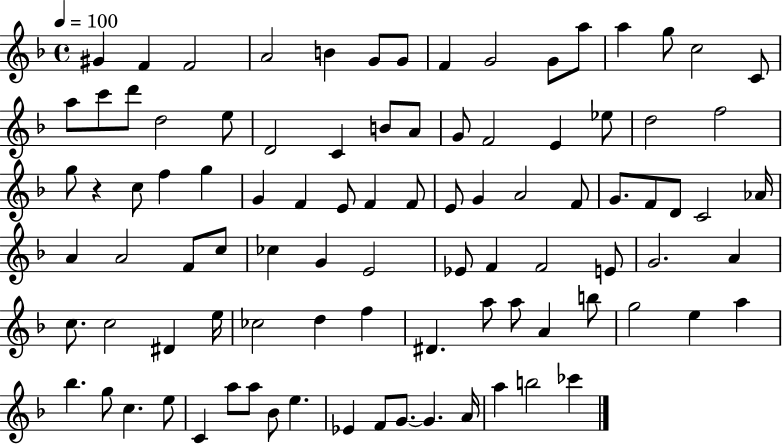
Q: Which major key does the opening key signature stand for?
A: F major